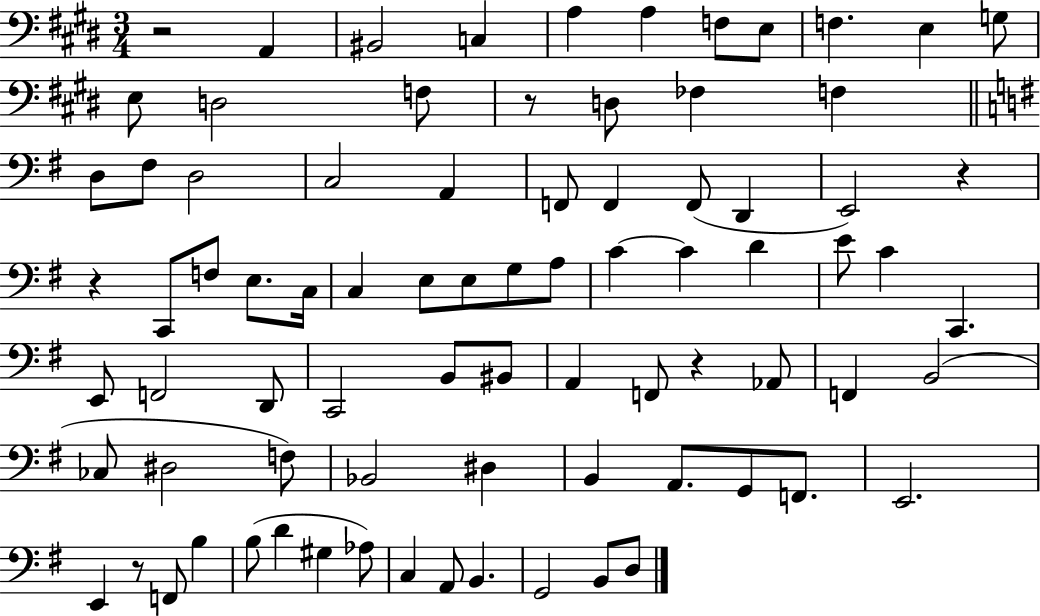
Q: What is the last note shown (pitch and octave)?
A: D3